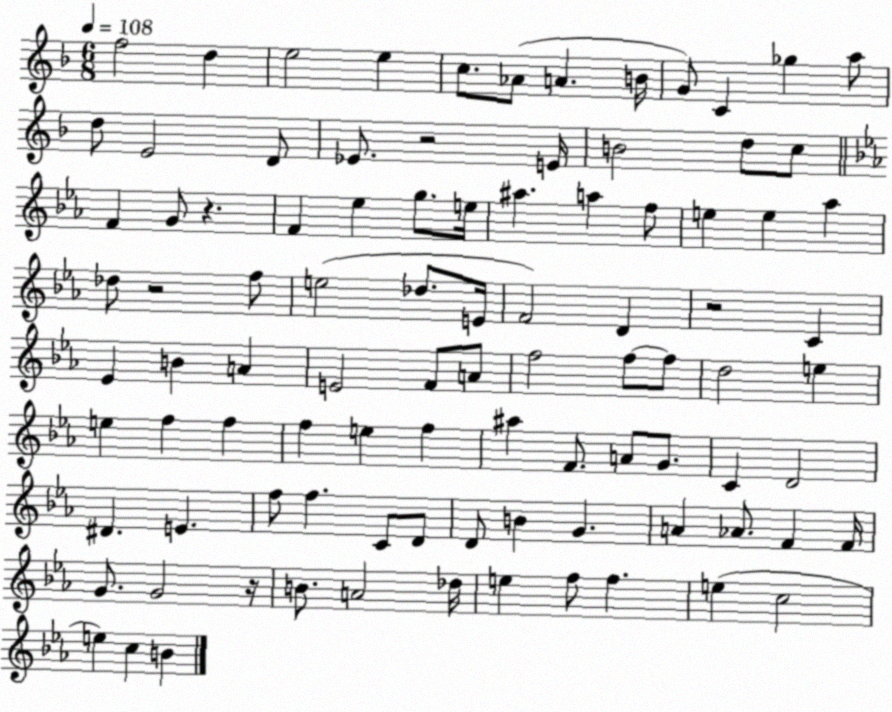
X:1
T:
M:6/8
L:1/8
Q:1/4=108
K:F
f4 d2 | e4 e2 | c3/2 (_A =A3 =B/2 | G) C2 _g2 a |
d E4 D | _E3/2 z4 =E/2 | =B4 d c ||
K:Eb
F2 G z3 | F2 e2 g3/2 =e/2 | ^a3 =a2 f | =e2 =e2 a2 |
_d z4 f | (=e4 _d3/2 =E/2 | F4) D2 | z4 C2 |
E2 =B2 =A2 | =E4 F =A | f4 f- f | d4 =e2 |
=e2 f2 f2 | f2 =e2 f2 | ^a2 F3/2 =A G3/2 | C2 D4 |
^D3 =E3 | f f3 C D | D =B2 G3 | =A2 _A3/2 F2 F/2 |
G3/2 G4 z/2 | =B3/2 =A4 _d/2 | =e2 f f3 | (=e2 c4 |
=e2) c2 =B2 |]